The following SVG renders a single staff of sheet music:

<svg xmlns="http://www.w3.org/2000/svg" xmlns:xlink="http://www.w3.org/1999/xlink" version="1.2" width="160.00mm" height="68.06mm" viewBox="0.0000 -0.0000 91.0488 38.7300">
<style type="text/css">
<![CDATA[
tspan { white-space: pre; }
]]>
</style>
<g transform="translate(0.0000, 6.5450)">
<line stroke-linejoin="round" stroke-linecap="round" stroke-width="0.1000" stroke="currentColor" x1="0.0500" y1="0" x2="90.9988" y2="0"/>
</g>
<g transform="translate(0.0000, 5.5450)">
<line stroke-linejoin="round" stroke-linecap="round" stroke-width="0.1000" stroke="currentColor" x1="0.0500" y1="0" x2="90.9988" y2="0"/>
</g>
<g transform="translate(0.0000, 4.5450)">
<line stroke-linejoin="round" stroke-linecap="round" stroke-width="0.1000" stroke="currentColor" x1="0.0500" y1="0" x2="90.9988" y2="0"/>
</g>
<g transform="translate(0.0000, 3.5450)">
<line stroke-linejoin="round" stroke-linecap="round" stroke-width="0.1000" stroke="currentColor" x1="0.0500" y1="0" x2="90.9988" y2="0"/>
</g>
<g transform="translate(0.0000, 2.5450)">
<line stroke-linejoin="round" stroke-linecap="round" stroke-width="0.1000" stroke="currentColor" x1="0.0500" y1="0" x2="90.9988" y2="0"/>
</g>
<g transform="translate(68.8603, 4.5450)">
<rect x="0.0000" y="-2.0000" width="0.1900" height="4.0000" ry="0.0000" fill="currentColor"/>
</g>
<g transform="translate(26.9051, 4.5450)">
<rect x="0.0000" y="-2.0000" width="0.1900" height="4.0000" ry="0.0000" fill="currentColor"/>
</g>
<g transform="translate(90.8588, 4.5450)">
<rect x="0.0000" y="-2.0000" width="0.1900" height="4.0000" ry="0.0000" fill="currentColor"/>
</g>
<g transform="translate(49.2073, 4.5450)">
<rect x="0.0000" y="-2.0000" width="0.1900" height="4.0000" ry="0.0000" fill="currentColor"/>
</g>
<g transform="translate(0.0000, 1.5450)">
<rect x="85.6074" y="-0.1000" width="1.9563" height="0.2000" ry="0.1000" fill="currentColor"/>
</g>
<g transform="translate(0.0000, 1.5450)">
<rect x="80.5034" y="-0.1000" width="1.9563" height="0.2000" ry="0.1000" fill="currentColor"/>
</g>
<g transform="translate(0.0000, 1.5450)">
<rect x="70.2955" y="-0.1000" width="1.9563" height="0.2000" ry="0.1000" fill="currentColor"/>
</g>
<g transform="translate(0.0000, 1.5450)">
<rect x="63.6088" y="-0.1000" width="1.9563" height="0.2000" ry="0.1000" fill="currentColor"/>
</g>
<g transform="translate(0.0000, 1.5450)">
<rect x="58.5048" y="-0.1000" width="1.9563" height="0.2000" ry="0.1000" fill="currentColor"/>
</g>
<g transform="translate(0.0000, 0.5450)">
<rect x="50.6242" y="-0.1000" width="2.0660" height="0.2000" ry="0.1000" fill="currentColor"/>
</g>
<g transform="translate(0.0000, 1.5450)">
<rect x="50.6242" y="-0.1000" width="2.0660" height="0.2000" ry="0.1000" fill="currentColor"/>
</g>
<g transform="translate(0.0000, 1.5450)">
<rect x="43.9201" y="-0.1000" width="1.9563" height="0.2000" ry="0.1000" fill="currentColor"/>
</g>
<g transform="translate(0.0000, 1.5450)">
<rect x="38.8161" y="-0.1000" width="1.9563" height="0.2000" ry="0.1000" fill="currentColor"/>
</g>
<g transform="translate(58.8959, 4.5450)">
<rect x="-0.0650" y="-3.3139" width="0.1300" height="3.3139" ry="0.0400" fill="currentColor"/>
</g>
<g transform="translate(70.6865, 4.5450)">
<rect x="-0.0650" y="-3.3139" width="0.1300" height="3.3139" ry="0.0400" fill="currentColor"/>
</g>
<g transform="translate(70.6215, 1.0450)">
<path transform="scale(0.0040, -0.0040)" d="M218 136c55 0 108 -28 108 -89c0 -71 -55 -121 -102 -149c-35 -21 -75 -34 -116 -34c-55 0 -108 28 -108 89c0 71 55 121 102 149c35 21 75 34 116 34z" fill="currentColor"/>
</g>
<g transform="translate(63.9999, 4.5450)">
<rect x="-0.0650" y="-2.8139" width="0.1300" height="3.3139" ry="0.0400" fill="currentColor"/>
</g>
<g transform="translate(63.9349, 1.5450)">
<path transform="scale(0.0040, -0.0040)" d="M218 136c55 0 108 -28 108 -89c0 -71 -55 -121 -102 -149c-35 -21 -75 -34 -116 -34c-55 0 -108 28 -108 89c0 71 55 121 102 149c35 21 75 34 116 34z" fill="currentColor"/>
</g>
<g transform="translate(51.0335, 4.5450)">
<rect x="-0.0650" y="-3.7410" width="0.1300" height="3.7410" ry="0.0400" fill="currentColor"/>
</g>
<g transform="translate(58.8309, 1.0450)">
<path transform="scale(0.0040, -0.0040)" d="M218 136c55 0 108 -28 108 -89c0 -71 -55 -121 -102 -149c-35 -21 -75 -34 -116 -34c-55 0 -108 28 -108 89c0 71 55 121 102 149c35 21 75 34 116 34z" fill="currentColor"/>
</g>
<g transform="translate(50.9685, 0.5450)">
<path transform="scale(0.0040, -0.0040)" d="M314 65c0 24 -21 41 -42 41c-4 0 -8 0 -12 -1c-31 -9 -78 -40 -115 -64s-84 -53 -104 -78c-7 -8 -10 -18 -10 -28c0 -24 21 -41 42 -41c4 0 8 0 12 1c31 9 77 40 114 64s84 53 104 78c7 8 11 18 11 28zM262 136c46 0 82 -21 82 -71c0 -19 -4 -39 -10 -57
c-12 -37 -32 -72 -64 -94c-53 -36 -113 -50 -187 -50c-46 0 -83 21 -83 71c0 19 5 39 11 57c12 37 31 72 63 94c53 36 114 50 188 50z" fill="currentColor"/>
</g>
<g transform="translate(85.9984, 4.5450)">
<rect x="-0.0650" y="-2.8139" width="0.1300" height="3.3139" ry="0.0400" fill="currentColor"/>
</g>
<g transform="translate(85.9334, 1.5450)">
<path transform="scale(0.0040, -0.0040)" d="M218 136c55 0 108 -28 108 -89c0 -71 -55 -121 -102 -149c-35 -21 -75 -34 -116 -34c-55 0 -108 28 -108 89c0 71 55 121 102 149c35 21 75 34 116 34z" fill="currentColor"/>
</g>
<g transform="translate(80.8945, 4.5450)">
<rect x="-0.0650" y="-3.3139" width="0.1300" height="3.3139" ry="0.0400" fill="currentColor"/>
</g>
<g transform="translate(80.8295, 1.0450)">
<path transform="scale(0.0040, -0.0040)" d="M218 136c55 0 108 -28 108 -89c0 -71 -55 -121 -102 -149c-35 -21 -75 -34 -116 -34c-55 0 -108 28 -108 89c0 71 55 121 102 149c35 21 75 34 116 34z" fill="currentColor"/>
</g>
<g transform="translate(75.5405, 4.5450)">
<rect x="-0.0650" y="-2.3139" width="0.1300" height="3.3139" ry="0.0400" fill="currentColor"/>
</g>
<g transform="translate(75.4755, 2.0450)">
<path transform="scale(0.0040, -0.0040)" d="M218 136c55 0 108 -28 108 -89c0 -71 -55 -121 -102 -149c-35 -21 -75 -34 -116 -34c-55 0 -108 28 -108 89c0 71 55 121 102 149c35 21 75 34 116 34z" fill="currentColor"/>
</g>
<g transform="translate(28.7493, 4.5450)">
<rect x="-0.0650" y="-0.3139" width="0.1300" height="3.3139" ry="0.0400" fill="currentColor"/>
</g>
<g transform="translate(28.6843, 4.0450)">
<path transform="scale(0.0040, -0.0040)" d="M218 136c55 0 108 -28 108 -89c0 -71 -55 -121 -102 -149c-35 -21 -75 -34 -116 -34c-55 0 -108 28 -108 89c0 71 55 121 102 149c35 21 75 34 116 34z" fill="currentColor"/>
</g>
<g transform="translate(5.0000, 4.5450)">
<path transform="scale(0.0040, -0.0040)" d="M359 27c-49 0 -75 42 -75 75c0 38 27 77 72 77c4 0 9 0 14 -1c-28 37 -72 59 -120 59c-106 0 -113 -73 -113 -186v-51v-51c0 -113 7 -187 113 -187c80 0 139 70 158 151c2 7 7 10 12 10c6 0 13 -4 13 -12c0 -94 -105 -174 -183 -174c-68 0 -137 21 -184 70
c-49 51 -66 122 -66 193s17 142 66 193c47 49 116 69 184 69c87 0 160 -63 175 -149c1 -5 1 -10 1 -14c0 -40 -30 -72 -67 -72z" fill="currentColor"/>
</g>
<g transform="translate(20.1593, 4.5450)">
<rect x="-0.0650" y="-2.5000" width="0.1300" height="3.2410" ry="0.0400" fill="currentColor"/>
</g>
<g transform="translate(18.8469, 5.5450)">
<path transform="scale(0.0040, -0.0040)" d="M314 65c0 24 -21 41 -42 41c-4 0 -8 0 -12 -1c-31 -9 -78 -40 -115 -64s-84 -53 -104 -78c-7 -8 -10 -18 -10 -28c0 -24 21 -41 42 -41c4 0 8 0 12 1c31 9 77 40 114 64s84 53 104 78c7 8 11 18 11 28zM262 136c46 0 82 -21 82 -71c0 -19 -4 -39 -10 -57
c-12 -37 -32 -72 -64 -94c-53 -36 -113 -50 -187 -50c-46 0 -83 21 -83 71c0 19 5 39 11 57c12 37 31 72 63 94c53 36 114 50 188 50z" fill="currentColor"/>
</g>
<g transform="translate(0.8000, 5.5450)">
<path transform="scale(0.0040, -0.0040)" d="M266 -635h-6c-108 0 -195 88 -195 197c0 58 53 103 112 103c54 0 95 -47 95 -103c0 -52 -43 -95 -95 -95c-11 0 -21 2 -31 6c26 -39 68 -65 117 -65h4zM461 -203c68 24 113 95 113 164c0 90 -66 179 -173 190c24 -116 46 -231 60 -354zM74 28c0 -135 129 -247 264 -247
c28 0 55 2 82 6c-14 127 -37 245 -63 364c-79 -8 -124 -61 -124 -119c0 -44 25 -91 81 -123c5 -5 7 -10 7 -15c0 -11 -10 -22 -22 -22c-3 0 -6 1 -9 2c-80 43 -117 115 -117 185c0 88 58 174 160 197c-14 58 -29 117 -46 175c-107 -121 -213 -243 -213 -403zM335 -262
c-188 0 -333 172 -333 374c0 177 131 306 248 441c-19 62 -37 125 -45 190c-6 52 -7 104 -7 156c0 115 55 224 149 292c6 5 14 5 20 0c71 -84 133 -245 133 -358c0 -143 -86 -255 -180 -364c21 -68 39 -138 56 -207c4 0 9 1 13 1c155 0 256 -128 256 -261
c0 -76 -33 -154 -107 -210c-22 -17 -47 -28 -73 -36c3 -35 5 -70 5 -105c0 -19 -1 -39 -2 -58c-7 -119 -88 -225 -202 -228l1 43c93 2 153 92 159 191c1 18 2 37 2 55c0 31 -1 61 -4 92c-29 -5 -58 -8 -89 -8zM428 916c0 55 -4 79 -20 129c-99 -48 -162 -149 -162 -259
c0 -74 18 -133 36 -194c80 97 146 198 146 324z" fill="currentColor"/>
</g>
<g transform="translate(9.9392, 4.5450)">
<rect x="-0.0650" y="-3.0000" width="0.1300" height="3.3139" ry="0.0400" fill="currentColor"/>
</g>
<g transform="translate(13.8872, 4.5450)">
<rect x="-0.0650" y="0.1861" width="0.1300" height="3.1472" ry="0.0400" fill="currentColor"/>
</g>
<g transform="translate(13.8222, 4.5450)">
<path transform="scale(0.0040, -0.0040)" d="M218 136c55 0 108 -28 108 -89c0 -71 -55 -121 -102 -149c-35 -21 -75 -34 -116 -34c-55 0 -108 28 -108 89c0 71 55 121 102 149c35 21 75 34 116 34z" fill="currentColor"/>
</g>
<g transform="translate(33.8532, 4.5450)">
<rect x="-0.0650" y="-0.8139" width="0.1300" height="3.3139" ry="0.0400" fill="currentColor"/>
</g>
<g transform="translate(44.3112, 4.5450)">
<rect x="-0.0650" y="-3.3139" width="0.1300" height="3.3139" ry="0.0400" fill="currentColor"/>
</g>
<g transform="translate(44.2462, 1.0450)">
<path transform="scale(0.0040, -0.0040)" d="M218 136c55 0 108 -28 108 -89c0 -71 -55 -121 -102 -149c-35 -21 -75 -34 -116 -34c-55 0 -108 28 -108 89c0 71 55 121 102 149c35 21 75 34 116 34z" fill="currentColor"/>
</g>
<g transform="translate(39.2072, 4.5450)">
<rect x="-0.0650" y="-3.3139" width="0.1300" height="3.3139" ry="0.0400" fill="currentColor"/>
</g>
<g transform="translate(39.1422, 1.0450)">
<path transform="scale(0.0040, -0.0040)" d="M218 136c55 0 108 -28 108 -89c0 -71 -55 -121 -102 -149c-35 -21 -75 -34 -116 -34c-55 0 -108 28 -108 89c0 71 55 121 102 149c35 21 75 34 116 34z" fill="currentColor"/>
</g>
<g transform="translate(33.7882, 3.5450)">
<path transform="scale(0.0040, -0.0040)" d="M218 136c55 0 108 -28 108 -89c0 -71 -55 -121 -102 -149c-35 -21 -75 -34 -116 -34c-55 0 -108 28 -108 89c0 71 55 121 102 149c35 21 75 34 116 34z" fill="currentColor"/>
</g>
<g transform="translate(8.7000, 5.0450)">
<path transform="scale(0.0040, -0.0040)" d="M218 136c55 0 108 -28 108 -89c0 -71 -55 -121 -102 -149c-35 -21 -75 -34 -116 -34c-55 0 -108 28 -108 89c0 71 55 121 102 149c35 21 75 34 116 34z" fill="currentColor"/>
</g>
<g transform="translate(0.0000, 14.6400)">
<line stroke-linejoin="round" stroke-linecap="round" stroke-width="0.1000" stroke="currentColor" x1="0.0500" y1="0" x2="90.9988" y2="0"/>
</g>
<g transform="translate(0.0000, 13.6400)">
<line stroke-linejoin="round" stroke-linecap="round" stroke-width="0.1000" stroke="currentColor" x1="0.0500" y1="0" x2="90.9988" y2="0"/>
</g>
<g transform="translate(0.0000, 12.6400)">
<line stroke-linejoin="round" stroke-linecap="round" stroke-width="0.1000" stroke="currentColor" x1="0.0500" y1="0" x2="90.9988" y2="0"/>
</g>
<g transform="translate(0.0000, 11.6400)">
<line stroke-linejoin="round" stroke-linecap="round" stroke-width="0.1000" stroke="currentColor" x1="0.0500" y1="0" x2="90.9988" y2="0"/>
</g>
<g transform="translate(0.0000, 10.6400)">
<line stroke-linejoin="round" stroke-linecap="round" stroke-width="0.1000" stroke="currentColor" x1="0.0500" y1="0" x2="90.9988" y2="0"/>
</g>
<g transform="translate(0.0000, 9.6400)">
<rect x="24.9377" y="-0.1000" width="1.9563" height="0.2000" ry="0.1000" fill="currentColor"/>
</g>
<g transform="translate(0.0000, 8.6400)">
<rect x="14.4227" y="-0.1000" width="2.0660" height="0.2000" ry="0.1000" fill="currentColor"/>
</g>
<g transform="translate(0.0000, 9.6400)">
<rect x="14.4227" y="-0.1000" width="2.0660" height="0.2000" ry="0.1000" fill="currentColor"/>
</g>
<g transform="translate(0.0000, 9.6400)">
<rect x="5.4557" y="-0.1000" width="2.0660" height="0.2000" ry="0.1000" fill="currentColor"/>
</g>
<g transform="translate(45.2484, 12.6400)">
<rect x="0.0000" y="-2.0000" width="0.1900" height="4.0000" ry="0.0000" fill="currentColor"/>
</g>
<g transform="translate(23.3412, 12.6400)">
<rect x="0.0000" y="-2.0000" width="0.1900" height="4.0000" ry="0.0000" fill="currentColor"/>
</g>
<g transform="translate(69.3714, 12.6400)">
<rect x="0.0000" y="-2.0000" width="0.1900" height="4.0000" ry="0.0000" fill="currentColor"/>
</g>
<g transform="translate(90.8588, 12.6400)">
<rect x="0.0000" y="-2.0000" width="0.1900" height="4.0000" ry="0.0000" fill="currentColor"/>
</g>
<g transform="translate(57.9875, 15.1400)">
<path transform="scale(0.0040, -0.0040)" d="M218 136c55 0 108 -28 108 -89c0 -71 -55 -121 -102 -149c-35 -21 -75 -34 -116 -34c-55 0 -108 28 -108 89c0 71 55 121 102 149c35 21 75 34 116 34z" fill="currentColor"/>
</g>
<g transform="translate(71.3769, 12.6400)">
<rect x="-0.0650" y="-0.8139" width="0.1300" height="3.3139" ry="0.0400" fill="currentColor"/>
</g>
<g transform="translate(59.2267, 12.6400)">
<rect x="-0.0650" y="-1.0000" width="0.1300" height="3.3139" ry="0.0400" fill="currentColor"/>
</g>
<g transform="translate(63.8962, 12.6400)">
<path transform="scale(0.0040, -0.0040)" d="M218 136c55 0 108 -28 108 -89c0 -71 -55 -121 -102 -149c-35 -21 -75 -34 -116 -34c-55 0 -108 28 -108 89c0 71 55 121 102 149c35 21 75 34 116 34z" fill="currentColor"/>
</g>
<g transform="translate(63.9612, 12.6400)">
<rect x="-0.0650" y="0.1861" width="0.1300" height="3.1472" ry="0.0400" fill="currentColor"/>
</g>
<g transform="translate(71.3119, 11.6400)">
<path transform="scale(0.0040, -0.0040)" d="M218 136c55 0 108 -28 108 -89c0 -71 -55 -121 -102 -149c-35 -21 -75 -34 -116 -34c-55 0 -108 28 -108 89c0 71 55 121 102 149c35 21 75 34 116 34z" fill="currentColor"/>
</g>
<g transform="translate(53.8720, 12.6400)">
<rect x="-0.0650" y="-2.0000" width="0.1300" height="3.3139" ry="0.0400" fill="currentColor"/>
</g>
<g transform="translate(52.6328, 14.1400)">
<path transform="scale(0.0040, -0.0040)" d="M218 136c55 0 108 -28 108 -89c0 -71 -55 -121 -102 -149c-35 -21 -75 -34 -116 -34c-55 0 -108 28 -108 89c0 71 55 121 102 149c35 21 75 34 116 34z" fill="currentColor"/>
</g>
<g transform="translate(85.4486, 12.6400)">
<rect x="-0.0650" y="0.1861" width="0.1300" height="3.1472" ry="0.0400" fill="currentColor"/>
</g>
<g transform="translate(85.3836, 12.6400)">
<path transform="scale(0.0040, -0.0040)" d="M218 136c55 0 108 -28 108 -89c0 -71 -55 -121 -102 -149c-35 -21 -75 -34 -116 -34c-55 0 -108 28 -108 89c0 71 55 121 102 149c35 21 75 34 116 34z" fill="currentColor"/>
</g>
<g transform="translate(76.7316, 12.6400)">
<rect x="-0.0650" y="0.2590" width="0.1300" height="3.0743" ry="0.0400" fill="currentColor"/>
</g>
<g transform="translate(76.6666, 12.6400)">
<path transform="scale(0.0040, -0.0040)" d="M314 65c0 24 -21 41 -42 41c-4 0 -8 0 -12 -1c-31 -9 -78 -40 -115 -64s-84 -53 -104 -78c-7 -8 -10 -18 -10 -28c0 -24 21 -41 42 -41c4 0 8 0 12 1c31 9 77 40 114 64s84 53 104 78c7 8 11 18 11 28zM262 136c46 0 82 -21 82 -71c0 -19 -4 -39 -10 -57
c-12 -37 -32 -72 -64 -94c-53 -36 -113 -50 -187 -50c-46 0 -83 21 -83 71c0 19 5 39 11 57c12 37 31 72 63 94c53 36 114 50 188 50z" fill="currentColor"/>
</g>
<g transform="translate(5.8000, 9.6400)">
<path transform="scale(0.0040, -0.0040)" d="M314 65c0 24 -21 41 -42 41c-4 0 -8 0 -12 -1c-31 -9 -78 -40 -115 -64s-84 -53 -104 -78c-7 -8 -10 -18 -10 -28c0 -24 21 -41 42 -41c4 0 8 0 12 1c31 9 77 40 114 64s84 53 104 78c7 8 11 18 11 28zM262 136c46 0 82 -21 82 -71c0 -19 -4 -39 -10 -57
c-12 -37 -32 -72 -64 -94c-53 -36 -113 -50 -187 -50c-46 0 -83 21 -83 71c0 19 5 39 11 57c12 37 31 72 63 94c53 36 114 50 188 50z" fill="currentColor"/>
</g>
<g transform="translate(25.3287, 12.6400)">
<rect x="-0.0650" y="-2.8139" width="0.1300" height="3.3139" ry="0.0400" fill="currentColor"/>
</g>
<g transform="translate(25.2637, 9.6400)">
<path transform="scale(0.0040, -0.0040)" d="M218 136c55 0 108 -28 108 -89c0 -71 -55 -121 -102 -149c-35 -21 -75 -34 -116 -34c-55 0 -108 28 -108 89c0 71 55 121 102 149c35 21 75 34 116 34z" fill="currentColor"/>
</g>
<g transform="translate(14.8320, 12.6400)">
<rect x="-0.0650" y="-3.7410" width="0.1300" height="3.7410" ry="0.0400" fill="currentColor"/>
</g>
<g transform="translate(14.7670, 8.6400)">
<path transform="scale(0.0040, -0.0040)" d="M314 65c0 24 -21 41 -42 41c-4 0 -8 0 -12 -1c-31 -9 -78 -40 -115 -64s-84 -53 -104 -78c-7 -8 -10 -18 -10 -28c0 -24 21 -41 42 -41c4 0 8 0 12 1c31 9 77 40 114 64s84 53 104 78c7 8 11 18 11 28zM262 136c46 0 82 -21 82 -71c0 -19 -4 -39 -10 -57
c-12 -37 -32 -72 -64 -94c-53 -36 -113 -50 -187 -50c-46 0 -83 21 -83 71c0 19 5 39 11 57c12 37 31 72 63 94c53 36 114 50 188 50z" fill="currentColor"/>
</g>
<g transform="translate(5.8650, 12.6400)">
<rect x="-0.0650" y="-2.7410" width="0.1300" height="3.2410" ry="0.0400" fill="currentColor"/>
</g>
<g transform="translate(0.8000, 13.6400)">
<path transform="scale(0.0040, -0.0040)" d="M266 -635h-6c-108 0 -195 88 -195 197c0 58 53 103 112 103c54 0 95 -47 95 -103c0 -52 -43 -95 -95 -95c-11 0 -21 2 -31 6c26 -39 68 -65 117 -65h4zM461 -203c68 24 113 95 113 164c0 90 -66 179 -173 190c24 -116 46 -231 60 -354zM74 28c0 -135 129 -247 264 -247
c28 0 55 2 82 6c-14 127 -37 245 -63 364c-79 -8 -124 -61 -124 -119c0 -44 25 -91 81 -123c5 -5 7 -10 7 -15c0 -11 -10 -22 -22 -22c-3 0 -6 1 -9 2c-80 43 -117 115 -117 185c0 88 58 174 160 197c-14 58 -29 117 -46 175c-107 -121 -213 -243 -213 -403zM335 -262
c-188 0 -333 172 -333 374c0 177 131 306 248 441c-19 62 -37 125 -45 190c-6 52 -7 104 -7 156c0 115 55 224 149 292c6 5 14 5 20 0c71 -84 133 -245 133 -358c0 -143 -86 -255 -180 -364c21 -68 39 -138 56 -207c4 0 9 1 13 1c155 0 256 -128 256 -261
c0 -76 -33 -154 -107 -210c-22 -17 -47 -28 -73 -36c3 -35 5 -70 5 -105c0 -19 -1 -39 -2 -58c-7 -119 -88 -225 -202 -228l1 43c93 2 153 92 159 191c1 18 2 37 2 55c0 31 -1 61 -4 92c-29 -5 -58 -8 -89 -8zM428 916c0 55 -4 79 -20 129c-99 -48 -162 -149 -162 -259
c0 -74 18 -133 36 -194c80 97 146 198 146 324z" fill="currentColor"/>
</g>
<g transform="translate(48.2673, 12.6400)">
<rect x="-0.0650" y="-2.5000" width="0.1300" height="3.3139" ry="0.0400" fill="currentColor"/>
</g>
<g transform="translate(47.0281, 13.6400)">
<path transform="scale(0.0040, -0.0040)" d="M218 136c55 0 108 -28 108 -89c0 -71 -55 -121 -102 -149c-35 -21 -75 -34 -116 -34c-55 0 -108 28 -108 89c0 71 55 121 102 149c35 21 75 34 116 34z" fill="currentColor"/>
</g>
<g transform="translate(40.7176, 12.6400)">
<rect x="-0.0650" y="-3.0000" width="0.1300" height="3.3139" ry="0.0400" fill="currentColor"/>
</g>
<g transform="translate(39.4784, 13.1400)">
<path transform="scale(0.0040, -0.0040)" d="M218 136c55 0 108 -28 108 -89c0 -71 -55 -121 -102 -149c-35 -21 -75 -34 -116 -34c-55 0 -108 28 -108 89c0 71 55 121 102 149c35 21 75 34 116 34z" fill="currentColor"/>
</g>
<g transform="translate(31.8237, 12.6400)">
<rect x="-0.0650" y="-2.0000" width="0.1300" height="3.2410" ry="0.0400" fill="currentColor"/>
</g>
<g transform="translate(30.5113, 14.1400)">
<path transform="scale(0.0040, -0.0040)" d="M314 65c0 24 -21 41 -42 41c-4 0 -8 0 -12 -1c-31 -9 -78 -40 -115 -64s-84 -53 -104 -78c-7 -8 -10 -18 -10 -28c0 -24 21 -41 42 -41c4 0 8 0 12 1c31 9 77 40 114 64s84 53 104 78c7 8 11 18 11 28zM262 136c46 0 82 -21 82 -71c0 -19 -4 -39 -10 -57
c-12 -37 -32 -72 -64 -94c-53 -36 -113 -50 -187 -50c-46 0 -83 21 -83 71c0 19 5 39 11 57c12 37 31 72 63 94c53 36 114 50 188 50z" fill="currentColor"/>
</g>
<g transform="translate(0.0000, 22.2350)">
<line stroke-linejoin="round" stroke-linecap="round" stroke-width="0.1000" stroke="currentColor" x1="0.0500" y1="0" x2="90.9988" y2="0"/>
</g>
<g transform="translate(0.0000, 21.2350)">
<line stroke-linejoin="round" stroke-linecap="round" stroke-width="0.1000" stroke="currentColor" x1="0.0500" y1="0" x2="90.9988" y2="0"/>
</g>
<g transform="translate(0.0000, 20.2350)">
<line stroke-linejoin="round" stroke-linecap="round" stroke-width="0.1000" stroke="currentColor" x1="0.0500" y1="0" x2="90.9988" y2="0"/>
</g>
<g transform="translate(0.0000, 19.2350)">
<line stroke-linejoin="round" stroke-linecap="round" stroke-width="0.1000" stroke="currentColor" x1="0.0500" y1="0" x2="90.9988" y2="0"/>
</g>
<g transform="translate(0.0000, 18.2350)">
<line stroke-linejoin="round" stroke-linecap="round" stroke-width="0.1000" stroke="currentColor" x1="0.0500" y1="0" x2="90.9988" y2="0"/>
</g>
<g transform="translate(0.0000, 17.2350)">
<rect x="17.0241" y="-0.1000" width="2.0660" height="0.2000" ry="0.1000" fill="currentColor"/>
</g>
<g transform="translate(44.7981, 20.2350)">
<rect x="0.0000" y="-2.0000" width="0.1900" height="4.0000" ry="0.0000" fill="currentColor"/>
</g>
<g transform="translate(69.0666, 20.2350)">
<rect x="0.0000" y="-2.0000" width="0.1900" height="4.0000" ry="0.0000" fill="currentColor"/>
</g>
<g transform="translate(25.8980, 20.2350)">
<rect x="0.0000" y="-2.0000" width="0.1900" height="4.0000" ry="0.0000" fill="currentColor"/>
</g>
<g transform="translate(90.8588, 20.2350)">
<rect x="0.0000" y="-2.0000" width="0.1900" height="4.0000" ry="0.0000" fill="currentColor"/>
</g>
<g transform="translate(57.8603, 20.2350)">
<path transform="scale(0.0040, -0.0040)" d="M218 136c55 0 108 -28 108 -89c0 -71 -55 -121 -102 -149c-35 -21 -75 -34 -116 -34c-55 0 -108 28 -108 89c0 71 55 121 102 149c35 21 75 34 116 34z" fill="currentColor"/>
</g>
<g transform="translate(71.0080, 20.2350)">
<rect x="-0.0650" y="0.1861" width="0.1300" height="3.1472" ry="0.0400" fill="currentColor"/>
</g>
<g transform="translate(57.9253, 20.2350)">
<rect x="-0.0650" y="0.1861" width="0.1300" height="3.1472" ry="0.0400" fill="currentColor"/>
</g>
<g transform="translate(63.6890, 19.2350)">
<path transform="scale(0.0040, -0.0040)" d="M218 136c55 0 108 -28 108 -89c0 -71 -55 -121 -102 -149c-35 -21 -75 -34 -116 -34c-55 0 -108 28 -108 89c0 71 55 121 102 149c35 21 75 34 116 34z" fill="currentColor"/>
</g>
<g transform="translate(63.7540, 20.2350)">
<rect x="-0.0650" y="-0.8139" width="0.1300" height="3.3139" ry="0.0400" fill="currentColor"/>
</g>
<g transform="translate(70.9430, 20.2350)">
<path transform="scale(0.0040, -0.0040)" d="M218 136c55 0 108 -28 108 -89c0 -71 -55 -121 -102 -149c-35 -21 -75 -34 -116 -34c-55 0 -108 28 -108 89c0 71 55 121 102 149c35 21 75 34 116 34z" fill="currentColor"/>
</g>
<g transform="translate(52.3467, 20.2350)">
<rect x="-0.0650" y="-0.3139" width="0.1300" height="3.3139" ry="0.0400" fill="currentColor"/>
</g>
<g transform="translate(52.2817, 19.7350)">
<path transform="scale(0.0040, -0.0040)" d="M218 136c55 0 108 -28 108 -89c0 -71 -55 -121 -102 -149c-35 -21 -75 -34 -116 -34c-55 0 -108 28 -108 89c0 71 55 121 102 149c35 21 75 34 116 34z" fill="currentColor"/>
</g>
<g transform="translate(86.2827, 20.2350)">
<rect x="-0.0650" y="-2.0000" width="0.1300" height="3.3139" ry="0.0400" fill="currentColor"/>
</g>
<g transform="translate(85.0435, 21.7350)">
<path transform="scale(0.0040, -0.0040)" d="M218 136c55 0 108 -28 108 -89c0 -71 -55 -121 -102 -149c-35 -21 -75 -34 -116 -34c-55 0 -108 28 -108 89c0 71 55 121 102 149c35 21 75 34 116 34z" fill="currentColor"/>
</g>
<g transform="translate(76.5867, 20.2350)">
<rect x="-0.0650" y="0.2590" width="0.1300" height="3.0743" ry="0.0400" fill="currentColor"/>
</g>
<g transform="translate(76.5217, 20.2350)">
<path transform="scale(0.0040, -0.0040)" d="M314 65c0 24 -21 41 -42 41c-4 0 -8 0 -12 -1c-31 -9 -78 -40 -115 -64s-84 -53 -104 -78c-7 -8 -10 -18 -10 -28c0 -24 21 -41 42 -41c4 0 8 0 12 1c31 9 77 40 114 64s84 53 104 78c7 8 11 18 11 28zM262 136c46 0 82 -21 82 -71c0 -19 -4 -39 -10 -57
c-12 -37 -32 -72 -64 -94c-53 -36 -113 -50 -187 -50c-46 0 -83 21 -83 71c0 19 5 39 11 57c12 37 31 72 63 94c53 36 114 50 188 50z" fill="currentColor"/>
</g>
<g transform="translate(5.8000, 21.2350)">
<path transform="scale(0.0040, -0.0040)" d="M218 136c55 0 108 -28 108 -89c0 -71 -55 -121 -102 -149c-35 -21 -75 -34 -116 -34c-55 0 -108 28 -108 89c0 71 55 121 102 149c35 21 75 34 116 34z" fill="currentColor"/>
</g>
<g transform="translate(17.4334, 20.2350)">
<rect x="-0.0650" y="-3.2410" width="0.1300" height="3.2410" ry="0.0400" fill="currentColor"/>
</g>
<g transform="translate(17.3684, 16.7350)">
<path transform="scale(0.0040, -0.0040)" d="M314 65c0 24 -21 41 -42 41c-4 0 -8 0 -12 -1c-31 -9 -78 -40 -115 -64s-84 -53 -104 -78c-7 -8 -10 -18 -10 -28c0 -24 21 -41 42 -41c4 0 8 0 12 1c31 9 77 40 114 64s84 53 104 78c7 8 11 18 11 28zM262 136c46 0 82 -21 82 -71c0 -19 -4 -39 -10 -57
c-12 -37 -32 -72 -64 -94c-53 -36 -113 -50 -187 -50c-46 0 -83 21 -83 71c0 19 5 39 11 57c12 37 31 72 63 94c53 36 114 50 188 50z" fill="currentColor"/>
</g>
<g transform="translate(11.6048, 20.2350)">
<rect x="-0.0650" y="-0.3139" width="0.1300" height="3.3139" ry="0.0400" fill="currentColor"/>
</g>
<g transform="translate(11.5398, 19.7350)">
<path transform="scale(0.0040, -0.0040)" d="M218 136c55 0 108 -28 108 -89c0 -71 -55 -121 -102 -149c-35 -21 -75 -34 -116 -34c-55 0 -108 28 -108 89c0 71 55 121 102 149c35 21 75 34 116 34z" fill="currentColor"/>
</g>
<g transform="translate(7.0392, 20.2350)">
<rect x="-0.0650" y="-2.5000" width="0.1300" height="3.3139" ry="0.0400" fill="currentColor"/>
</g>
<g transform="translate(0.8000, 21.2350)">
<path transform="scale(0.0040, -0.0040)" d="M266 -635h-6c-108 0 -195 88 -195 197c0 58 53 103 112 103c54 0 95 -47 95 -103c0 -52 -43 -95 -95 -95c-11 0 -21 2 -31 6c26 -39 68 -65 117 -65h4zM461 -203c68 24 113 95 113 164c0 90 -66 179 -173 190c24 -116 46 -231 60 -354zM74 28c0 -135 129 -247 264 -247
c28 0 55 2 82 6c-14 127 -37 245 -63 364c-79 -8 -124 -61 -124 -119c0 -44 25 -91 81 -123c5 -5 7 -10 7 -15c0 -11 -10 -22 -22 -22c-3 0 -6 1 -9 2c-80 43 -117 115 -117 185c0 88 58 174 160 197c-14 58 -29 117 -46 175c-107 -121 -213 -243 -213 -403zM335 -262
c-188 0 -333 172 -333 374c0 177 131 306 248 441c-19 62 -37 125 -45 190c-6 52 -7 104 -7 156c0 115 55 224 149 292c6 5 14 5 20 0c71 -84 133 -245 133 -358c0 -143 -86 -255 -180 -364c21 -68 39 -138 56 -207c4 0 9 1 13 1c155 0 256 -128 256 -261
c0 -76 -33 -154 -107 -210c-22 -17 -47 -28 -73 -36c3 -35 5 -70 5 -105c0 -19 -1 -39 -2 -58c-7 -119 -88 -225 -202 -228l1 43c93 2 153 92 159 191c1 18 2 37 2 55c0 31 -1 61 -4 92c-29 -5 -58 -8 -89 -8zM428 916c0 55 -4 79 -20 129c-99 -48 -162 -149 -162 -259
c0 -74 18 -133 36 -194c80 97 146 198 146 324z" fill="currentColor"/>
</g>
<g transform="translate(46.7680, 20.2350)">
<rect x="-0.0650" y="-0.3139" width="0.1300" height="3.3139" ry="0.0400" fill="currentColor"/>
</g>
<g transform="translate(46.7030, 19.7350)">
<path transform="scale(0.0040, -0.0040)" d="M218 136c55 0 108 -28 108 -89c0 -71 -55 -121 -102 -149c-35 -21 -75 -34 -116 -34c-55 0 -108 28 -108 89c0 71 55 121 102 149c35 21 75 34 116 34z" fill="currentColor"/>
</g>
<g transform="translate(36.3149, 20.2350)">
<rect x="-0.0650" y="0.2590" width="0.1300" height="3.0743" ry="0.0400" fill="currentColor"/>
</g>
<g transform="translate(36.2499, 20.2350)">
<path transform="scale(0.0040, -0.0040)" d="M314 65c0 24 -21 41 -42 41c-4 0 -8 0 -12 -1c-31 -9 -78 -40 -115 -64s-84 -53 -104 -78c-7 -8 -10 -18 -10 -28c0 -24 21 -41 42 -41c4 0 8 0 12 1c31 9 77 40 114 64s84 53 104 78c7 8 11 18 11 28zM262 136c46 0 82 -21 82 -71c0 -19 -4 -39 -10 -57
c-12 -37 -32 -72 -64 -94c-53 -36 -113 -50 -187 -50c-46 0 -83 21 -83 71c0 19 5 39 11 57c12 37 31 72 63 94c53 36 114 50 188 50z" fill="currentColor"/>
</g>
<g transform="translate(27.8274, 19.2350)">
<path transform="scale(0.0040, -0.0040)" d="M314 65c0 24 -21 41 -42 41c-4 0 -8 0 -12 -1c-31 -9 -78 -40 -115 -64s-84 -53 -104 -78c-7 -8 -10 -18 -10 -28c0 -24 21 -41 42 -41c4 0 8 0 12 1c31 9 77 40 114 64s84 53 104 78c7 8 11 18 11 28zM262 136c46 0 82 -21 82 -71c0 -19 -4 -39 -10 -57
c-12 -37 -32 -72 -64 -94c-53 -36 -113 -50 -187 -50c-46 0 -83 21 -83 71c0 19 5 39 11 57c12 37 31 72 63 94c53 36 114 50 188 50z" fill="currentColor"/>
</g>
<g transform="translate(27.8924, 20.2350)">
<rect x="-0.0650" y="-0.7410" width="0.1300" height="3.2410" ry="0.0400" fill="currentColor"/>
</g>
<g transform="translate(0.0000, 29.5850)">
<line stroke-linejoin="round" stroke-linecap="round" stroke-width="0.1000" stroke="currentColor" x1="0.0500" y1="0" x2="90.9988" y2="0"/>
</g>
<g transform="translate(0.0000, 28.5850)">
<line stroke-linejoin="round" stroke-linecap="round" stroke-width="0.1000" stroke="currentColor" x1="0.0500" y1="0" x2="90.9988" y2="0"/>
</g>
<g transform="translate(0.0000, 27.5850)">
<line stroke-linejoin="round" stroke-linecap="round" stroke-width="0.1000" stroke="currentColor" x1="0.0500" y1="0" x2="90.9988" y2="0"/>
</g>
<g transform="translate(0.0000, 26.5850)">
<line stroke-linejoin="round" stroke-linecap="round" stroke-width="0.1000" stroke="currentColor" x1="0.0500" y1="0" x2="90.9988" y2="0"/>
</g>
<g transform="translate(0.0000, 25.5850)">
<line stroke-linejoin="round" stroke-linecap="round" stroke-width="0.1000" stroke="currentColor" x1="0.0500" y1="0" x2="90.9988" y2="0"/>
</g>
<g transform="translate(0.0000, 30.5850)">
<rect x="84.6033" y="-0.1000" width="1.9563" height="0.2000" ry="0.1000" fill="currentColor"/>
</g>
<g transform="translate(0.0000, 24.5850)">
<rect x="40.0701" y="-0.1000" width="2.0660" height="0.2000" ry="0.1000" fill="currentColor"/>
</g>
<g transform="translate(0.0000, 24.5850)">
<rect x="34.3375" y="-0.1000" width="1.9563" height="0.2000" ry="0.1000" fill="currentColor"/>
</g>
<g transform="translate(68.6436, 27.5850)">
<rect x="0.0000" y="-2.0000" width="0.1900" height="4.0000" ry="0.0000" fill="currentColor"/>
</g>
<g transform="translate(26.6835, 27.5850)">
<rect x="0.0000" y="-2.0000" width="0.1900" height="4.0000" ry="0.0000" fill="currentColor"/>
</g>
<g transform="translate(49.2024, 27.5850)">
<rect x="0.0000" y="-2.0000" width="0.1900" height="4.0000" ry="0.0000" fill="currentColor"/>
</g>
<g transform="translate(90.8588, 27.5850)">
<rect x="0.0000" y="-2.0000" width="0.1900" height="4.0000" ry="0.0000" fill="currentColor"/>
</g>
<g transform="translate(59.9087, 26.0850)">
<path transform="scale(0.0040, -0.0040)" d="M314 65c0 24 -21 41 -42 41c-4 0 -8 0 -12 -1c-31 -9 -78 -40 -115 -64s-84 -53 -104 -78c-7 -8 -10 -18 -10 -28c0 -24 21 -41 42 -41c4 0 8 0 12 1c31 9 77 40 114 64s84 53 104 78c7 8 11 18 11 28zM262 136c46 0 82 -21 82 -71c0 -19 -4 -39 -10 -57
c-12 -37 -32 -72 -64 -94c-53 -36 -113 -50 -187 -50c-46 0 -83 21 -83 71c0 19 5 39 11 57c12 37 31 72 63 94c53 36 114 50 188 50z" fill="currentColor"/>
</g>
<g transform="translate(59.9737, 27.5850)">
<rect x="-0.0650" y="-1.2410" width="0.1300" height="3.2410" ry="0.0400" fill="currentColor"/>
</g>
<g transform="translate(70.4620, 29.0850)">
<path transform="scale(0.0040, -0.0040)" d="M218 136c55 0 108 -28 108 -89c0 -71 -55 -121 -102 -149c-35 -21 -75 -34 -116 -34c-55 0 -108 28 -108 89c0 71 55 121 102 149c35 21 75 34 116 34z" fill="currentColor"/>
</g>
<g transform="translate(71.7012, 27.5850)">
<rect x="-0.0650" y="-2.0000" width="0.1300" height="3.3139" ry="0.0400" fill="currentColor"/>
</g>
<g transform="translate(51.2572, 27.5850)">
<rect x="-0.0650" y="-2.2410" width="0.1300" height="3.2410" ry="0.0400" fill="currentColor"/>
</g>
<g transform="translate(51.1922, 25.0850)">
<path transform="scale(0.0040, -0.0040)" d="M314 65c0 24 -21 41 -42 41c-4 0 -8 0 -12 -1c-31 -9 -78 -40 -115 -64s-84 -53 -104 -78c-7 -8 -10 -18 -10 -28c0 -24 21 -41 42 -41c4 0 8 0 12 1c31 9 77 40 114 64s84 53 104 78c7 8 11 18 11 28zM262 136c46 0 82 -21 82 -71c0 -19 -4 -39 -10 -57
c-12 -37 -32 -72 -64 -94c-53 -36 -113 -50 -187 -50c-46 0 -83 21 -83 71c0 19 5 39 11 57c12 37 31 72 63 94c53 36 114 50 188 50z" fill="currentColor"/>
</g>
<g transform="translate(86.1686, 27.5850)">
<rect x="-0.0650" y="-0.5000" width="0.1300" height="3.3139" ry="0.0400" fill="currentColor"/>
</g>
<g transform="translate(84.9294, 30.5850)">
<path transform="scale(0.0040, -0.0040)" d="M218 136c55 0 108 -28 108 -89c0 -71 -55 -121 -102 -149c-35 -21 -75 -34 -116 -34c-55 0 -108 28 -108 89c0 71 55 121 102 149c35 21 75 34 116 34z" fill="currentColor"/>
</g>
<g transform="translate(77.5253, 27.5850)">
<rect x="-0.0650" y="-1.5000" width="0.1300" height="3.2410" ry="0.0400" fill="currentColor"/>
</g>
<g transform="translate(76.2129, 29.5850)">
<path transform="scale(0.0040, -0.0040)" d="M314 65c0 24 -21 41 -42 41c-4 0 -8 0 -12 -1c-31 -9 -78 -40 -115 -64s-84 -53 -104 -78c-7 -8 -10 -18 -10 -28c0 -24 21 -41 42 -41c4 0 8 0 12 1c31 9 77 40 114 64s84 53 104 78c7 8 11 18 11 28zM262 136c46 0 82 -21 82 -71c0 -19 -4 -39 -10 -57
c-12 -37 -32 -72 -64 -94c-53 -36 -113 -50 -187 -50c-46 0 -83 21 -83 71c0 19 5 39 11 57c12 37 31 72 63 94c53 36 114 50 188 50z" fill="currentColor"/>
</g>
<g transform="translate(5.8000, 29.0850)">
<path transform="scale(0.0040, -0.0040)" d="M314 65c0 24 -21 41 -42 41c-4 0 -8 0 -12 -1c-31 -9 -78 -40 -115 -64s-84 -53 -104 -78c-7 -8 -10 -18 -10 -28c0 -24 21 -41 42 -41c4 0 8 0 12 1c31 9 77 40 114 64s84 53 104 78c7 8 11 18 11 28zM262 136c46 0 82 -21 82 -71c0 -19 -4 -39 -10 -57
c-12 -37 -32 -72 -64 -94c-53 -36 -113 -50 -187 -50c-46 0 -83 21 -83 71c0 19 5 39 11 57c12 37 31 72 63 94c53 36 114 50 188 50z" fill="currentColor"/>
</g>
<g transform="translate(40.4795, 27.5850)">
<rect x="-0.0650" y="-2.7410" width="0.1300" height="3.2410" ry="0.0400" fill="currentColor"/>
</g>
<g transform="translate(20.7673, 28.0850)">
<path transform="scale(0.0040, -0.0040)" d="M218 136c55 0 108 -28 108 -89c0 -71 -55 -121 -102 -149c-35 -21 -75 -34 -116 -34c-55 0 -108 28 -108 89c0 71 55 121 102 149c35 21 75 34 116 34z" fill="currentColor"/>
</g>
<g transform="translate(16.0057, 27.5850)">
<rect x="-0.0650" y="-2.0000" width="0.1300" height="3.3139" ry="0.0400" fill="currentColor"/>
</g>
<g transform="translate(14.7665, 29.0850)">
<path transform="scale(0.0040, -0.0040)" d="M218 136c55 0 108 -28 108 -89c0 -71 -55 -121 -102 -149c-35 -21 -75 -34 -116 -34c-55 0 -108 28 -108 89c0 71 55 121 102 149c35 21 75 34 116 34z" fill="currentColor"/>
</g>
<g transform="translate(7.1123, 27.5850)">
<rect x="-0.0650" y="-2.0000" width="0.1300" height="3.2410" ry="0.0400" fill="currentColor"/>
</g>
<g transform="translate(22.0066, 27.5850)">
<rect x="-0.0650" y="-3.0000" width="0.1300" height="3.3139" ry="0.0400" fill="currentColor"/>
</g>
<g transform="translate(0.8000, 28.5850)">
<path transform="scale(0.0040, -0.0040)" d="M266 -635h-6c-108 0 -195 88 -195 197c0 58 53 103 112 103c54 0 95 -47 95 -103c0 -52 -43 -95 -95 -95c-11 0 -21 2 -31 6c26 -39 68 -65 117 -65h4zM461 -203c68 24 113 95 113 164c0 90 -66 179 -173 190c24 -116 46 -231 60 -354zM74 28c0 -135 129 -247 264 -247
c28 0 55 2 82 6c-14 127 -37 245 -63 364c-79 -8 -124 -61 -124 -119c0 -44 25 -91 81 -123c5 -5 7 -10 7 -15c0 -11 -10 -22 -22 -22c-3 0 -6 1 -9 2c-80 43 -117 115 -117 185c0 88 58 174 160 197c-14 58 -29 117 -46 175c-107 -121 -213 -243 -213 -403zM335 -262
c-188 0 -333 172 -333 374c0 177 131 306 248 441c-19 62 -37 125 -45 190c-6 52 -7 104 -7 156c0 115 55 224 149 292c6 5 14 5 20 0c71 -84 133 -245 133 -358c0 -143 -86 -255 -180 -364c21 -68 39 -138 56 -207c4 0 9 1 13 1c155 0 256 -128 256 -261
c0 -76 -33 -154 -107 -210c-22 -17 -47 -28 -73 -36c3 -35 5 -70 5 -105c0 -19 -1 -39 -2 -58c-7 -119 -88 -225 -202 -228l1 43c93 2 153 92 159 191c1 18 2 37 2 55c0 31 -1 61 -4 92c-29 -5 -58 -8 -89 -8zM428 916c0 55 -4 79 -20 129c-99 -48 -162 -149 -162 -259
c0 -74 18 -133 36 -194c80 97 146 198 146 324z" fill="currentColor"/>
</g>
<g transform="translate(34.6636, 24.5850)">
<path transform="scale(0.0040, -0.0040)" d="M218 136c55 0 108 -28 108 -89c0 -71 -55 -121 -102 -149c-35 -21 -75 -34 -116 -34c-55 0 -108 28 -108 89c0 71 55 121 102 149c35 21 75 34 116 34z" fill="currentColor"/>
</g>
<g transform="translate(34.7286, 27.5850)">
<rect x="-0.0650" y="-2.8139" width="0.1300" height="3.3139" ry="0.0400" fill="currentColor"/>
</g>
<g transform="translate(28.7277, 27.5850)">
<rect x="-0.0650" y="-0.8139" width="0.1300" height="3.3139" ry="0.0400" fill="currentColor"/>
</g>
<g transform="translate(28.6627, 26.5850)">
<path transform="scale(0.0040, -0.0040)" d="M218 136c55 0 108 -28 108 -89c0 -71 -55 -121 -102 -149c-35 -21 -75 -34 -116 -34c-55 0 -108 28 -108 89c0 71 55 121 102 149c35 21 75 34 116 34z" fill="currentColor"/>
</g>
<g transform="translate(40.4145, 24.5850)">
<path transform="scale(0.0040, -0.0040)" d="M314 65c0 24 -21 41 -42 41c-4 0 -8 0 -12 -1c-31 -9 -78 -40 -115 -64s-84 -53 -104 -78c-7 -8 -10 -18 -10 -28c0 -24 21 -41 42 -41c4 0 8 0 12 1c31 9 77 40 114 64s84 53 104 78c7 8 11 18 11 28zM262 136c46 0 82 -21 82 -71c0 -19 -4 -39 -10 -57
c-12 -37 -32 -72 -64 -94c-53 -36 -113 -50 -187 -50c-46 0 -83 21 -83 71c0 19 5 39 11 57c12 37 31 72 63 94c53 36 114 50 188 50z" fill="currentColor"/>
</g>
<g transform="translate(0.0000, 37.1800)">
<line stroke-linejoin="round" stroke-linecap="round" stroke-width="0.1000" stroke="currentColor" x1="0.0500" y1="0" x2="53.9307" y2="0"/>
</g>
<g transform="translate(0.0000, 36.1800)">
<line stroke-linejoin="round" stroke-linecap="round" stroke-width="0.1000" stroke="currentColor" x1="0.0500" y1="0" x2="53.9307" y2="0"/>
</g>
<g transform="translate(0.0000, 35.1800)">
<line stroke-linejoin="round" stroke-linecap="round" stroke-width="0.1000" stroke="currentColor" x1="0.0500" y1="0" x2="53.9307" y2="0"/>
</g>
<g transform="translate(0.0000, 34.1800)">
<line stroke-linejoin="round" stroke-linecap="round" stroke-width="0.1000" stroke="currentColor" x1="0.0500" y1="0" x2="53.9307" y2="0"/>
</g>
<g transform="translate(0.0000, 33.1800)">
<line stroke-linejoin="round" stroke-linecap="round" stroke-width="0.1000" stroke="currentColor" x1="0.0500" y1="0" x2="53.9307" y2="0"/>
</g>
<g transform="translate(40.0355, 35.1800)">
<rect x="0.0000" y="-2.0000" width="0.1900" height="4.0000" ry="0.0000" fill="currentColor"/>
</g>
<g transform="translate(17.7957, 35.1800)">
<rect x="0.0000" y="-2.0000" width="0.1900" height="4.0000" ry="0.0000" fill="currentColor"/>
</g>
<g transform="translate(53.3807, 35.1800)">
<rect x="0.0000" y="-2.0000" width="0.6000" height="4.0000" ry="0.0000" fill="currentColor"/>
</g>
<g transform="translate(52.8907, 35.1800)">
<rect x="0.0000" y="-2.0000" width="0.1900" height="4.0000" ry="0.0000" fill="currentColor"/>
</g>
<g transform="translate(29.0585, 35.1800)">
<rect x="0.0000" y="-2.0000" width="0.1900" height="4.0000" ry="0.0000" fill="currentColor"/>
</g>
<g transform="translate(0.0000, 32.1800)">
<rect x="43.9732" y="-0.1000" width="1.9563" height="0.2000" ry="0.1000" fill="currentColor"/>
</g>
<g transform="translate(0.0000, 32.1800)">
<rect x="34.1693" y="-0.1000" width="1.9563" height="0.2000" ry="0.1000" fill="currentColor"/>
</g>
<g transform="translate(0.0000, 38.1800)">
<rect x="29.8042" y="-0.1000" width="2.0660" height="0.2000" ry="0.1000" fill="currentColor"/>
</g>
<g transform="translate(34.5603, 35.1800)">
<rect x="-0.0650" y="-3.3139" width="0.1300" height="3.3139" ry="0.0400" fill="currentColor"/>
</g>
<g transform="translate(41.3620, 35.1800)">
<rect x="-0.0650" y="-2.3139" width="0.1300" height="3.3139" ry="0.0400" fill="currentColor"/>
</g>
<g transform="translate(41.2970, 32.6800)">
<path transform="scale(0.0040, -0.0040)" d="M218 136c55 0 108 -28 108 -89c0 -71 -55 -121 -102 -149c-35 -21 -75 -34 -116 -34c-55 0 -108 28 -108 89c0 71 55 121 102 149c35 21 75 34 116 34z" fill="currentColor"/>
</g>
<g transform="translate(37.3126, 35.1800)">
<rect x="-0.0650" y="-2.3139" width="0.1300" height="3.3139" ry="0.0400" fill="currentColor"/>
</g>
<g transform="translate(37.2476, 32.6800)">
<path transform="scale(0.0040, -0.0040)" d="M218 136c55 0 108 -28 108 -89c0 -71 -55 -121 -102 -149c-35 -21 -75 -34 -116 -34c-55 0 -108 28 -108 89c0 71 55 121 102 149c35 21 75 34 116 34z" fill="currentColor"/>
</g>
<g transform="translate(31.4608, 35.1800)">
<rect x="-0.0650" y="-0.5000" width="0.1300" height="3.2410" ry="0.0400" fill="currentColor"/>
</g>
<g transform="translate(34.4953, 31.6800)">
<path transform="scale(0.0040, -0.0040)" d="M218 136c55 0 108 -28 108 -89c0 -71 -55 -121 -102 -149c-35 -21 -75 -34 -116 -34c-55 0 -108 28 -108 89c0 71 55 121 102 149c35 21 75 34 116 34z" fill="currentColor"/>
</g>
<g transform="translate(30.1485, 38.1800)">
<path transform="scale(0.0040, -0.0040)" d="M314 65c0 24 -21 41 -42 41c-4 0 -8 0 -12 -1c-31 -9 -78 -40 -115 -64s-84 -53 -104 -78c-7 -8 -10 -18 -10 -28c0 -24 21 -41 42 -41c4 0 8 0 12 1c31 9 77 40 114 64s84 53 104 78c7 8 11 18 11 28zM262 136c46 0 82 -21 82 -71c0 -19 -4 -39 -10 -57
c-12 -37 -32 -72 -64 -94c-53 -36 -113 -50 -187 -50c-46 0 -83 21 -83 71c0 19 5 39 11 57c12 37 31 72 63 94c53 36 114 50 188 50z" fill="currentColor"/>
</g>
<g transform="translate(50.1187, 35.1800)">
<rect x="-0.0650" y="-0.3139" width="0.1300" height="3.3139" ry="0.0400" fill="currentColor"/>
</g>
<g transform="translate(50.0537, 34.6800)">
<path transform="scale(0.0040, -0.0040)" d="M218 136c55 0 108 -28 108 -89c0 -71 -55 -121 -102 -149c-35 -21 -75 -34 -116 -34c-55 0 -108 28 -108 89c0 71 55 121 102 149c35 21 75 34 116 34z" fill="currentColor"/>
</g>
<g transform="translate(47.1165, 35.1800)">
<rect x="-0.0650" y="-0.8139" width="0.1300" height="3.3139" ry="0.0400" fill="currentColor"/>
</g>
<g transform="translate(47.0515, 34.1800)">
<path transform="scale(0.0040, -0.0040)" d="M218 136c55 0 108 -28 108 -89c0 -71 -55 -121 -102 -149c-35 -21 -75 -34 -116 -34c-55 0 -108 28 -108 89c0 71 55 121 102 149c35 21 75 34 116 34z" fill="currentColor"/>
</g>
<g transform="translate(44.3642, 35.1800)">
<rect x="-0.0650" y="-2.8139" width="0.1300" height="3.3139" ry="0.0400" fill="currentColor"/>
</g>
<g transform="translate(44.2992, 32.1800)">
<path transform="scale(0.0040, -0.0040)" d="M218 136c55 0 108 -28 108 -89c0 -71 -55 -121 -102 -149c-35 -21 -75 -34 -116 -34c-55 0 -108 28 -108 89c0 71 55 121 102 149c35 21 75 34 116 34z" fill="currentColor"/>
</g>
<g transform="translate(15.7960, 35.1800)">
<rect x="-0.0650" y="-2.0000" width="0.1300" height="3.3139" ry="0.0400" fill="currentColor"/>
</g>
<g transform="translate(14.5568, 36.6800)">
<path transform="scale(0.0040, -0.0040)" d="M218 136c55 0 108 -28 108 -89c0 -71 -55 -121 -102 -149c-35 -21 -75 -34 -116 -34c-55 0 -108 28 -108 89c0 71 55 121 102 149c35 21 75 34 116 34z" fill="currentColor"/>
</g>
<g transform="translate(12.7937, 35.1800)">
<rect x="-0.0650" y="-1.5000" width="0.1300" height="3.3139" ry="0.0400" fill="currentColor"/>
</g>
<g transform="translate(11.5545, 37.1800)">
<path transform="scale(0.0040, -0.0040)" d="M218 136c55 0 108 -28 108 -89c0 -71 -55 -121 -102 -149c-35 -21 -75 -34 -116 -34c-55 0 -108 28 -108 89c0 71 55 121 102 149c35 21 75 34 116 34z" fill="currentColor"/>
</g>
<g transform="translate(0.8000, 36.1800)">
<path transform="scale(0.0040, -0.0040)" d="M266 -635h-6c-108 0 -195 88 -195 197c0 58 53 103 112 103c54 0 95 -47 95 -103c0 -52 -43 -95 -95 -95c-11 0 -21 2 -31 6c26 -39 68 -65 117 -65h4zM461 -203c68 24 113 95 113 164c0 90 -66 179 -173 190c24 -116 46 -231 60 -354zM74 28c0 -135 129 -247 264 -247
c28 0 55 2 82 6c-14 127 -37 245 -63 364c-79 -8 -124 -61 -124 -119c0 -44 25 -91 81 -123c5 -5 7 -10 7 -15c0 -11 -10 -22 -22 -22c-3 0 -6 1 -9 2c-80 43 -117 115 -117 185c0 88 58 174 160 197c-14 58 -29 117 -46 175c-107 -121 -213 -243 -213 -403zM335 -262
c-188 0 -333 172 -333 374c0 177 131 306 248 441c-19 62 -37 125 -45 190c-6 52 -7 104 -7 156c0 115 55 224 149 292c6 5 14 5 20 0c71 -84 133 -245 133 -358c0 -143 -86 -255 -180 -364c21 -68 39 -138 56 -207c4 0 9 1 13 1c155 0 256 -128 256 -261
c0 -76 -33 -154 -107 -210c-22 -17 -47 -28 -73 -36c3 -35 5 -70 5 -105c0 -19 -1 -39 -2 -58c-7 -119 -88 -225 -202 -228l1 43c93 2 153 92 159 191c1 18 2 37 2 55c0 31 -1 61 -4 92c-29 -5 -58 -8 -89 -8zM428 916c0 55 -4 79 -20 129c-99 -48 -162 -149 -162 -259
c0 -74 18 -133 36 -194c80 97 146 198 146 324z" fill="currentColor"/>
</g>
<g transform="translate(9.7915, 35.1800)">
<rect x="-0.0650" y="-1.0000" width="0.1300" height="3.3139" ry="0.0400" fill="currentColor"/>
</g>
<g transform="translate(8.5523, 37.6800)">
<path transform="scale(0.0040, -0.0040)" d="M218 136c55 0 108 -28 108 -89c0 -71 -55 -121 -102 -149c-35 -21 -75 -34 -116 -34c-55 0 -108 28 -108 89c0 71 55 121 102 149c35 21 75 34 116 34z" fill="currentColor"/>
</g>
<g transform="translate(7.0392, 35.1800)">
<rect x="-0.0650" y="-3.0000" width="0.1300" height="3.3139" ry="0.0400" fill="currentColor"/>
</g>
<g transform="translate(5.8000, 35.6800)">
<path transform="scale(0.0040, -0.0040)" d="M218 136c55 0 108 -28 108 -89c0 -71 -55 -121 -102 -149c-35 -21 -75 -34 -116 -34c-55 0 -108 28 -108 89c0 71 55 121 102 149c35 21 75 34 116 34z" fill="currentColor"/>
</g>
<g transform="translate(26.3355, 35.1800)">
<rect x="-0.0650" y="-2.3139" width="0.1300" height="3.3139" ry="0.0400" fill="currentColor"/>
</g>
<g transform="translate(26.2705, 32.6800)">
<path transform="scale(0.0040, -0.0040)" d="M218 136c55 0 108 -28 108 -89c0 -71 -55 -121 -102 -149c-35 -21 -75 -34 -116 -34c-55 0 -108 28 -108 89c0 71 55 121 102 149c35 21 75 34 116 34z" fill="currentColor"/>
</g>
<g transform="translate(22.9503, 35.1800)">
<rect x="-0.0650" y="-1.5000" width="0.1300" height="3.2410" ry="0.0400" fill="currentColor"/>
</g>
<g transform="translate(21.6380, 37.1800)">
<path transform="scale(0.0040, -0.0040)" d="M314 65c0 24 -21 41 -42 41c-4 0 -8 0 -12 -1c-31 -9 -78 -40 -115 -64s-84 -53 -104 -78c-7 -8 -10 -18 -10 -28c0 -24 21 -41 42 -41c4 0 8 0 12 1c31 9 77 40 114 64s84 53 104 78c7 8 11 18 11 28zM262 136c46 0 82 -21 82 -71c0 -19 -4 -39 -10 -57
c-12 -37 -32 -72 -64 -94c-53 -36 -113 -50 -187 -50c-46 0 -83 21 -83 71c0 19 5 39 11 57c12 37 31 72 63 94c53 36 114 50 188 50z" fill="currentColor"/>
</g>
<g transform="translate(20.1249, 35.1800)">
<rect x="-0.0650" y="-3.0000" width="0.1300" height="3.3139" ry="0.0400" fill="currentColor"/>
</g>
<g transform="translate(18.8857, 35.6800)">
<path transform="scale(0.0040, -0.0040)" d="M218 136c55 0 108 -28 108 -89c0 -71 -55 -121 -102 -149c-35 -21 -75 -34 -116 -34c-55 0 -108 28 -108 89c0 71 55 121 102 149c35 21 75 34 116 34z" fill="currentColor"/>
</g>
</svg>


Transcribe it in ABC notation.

X:1
T:
M:C
L:1/8
K:C
A2 B2 G4 | c2 d2 b2 b2 | c'4 b2 a2 | b2 g2 b2 a2 |
a4 c'4 | a2 F4 A2 | G2 F2 D2 B2 | d2 B4 B2 |
G2 c2 b4 | d4 B4 | c2 c2 B2 d2 | B2 B4 F2 |
F4 F2 A2 | d2 a2 a4 | g4 e4 | F2 E4 C2 |
A2 D2 E2 F2 | A2 E4 g2 | C4 b2 g2 | g2 a2 d2 c2 |]